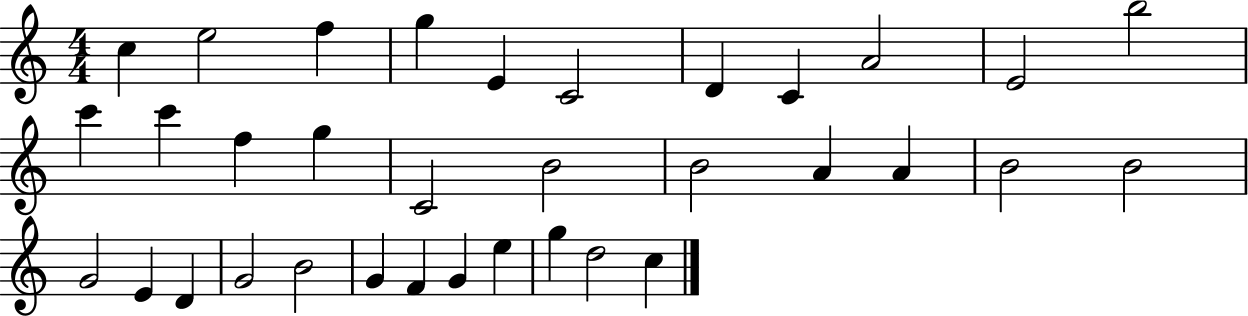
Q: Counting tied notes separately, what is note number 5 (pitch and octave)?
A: E4